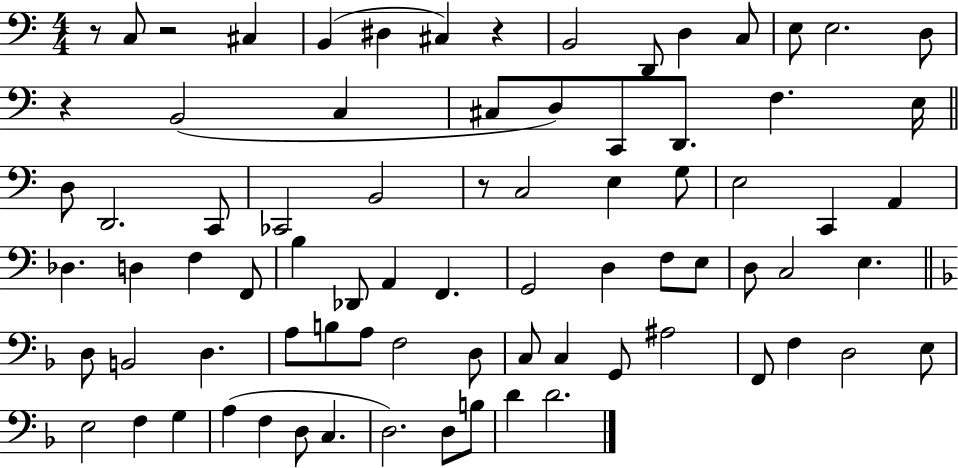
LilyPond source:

{
  \clef bass
  \numericTimeSignature
  \time 4/4
  \key c \major
  r8 c8 r2 cis4 | b,4( dis4 cis4) r4 | b,2 d,8 d4 c8 | e8 e2. d8 | \break r4 b,2( c4 | cis8 d8) c,8 d,8. f4. e16 | \bar "||" \break \key c \major d8 d,2. c,8 | ces,2 b,2 | r8 c2 e4 g8 | e2 c,4 a,4 | \break des4. d4 f4 f,8 | b4 des,8 a,4 f,4. | g,2 d4 f8 e8 | d8 c2 e4. | \break \bar "||" \break \key f \major d8 b,2 d4. | a8 b8 a8 f2 d8 | c8 c4 g,8 ais2 | f,8 f4 d2 e8 | \break e2 f4 g4 | a4( f4 d8 c4. | d2.) d8 b8 | d'4 d'2. | \break \bar "|."
}